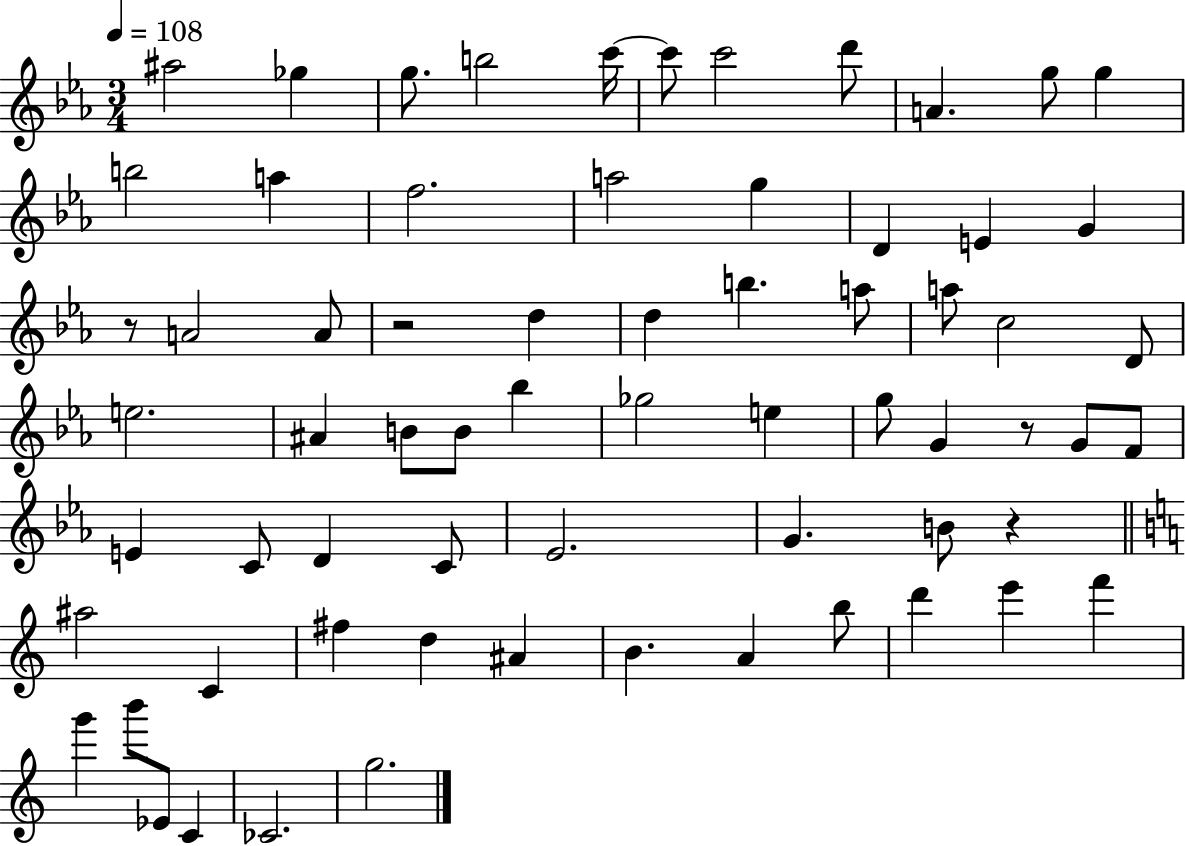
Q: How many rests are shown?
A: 4